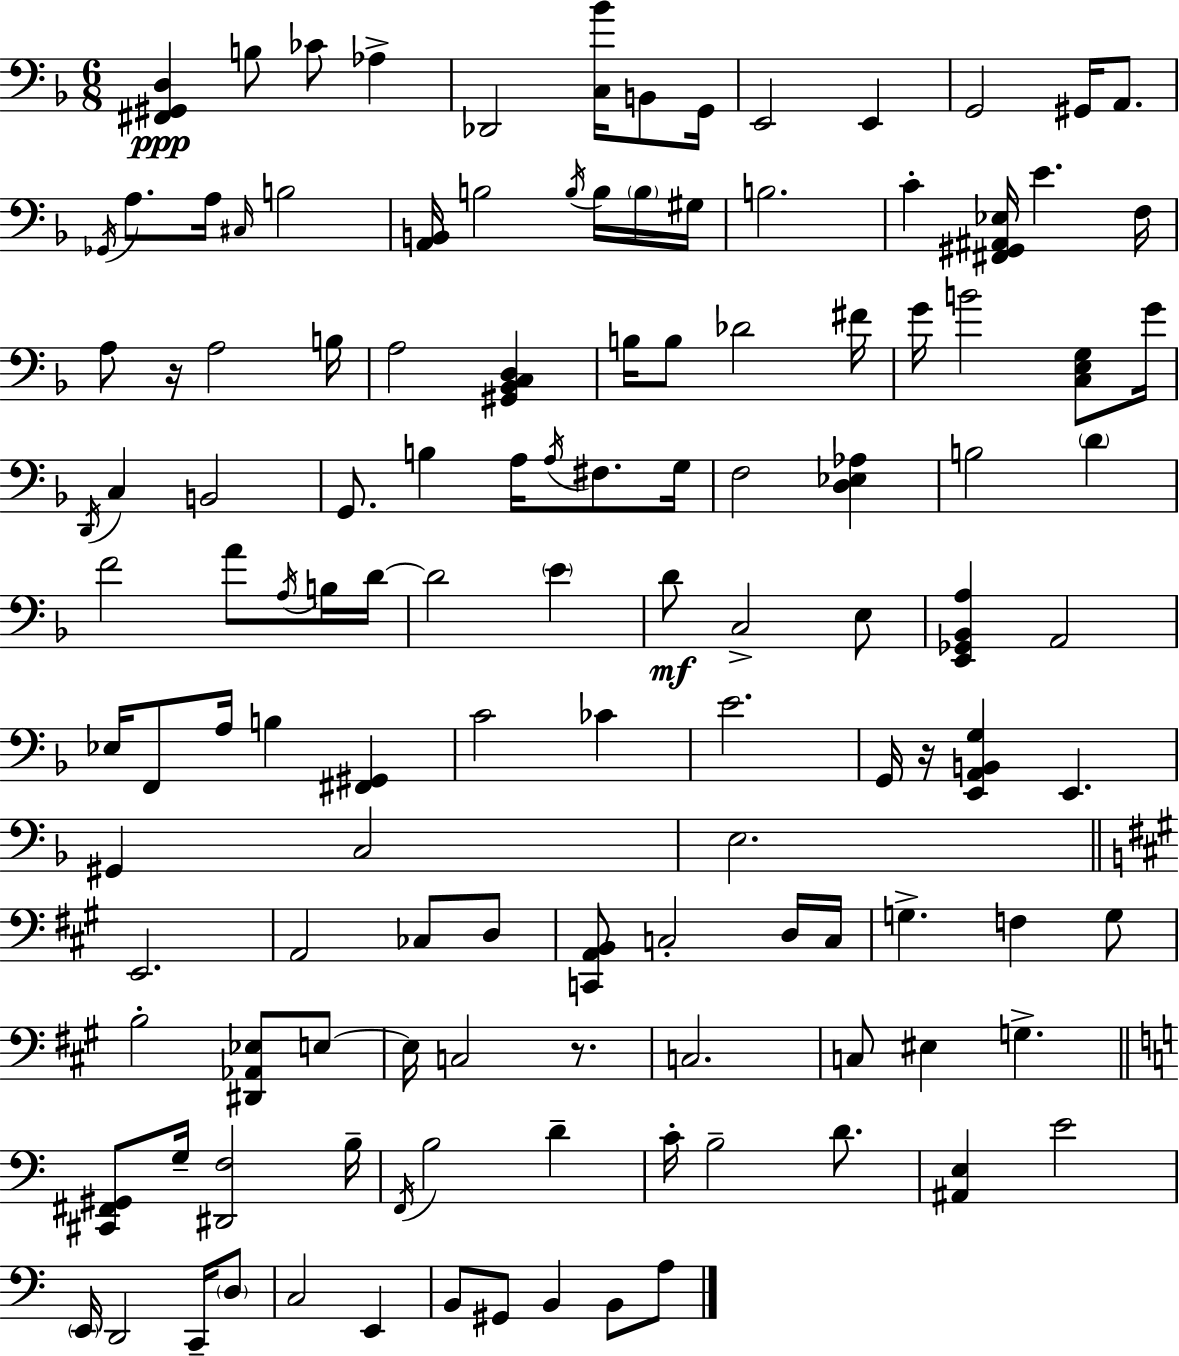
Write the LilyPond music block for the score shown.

{
  \clef bass
  \numericTimeSignature
  \time 6/8
  \key f \major
  <fis, gis, d>4\ppp b8 ces'8 aes4-> | des,2 <c bes'>16 b,8 g,16 | e,2 e,4 | g,2 gis,16 a,8. | \break \acciaccatura { ges,16 } a8. a16 \grace { cis16 } b2 | <a, b,>16 b2 \acciaccatura { b16 } b16 \parenthesize b16 gis16 | b2. | c'4-. <fis, gis, ais, ees>16 e'4. f16 | \break a8 r16 a2 b16 | a2 <gis, bes, c d>4 | b16 b8 des'2 fis'16 | g'16 b'2 <c e g>8 g'16 | \break \acciaccatura { d,16 } c4 b,2 | g,8. b4 a16 \acciaccatura { a16 } fis8. g16 | f2 <d ees aes>4 | b2 \parenthesize d'4 | \break f'2 a'8 \acciaccatura { a16 } b16 d'16~ | d'2 \parenthesize e'4 | d'8\mf c2-> e8 | <e, ges, bes, a>4 a,2 | \break ees16 f,8 a16 b4 <fis, gis,>4 | c'2 ces'4 | e'2. | g,16 r16 <e, a, b, g>4 e,4. | \break gis,4 c2 | e2. | \bar "||" \break \key a \major e,2. | a,2 ces8 d8 | <c, a, b,>8 c2-. d16 c16 | g4.-> f4 g8 | \break b2-. <dis, aes, ees>8 e8~ | e16 c2 r8. | c2. | c8 eis4 g4.-> | \break \bar "||" \break \key c \major <cis, fis, gis,>8 g16-- <dis, f>2 b16-- | \acciaccatura { f,16 } b2 d'4-- | c'16-. b2-- d'8. | <ais, e>4 e'2 | \break \parenthesize e,16 d,2 c,16-- \parenthesize d8 | c2 e,4 | b,8 gis,8 b,4 b,8 a8 | \bar "|."
}